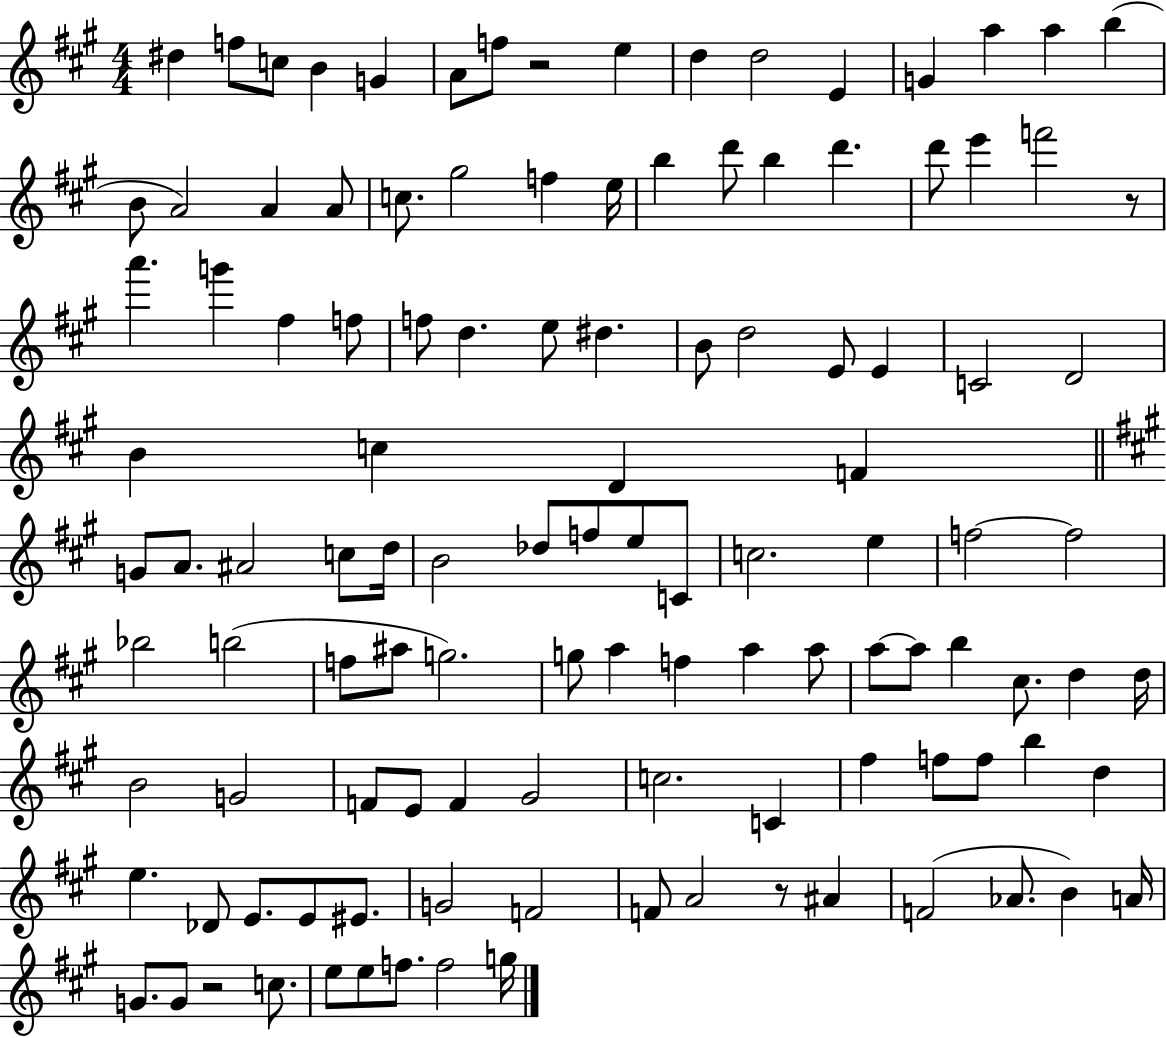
D#5/q F5/e C5/e B4/q G4/q A4/e F5/e R/h E5/q D5/q D5/h E4/q G4/q A5/q A5/q B5/q B4/e A4/h A4/q A4/e C5/e. G#5/h F5/q E5/s B5/q D6/e B5/q D6/q. D6/e E6/q F6/h R/e A6/q. G6/q F#5/q F5/e F5/e D5/q. E5/e D#5/q. B4/e D5/h E4/e E4/q C4/h D4/h B4/q C5/q D4/q F4/q G4/e A4/e. A#4/h C5/e D5/s B4/h Db5/e F5/e E5/e C4/e C5/h. E5/q F5/h F5/h Bb5/h B5/h F5/e A#5/e G5/h. G5/e A5/q F5/q A5/q A5/e A5/e A5/e B5/q C#5/e. D5/q D5/s B4/h G4/h F4/e E4/e F4/q G#4/h C5/h. C4/q F#5/q F5/e F5/e B5/q D5/q E5/q. Db4/e E4/e. E4/e E#4/e. G4/h F4/h F4/e A4/h R/e A#4/q F4/h Ab4/e. B4/q A4/s G4/e. G4/e R/h C5/e. E5/e E5/e F5/e. F5/h G5/s